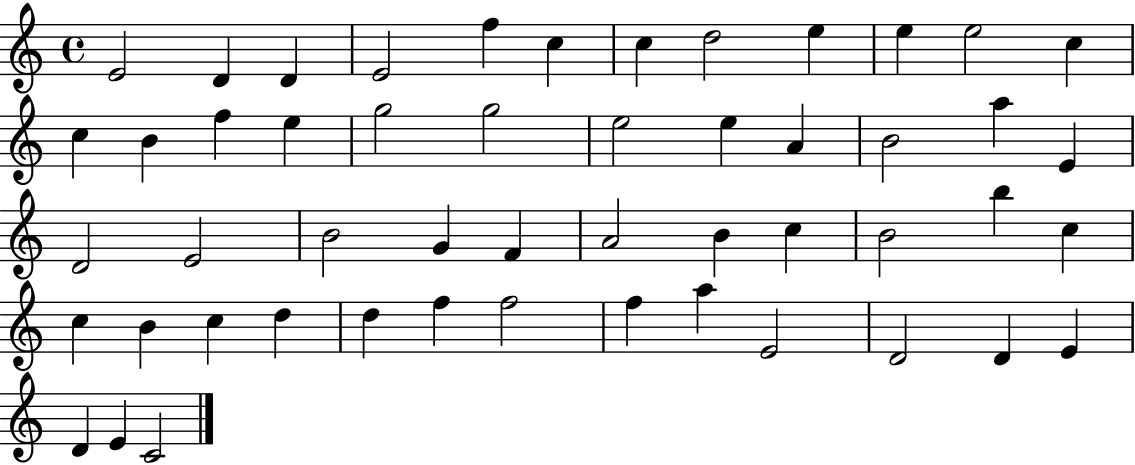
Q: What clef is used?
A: treble